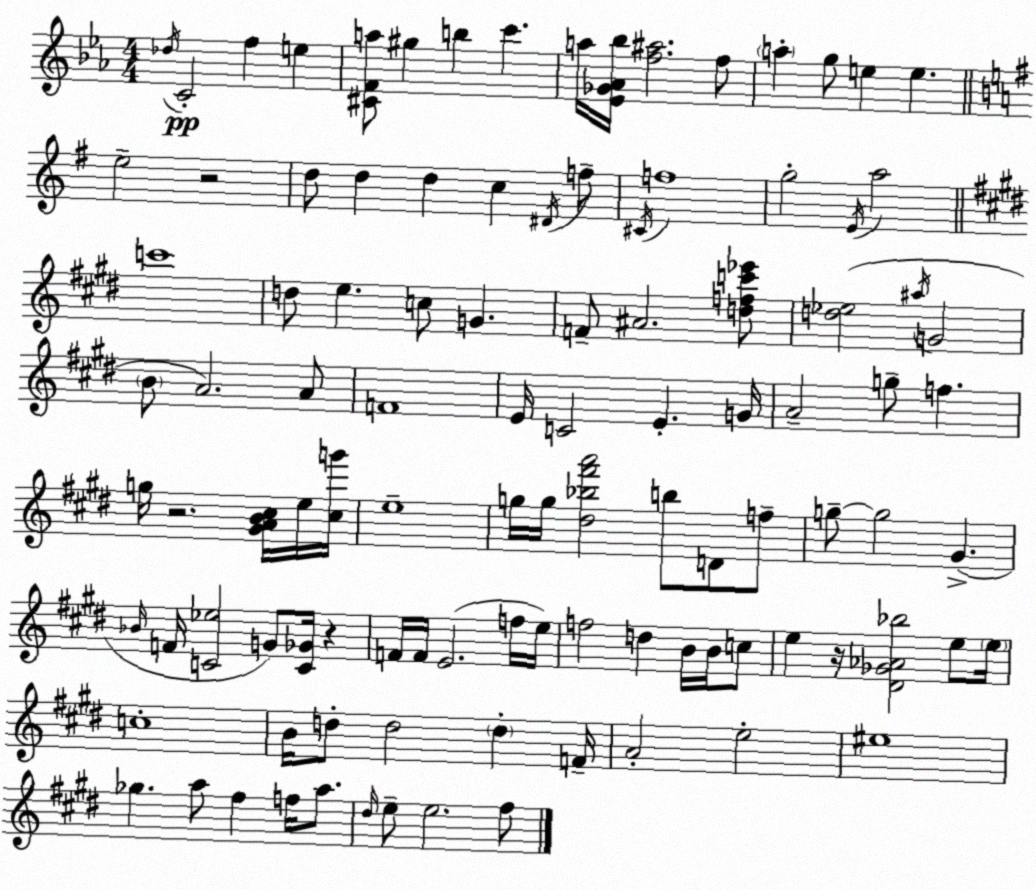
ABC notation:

X:1
T:
M:4/4
L:1/8
K:Eb
{/_d/2} !pp!.C4 f2 =e2 | [^CF=a] ^g2 =b2 =c'3 | =a/2 [E_G_Ab]/2 [f^a]6 f | .=a2 g =e2 =e3 ||
K:Em
!tenuto!e4 z4 | d d2 d2 c2 {/^D/2} !tenuto!=f | {/^C/2} =f8 | .g4 {/E/2} a4 ||
K:E
=c'8 | =d e3 =c =G3 | !tenuto!=F ^A6 [=d=f=c'_e'] | ([=d_e]4 {/^a/2} =G4 |
B A6) A | =F8 | E/2 =C4 .E3 =G/2 | !tenuto!A4 !tenuto!=g =f3 |
=g/2 z6 [^GABc]/2 e/2 [c=g']/2 | !tenuto!e8 | =g/2 =g/2 [d_bf'a']4 =b =D !tenuto!=f | !tenuto!=g- =g4 (!accent!^G3 |
{_B/2} =F/2 [=C_e]4 =G) [=C_G]/2 z2 | =F/2 =F/2 (E6 =f/2 e/2) | =f4 =d2 B/2 B/2 =c | e2 z/2 [D_G_A_b]4 e e/2 |
.=c8 | B/2 .=d =d4 .=d2 !tenuto!=F/2 | .A4 .e4 | ^e8 |
_g3 a f2 =f/2 a3/2 | {d/2} !tenuto!e e6 f |]